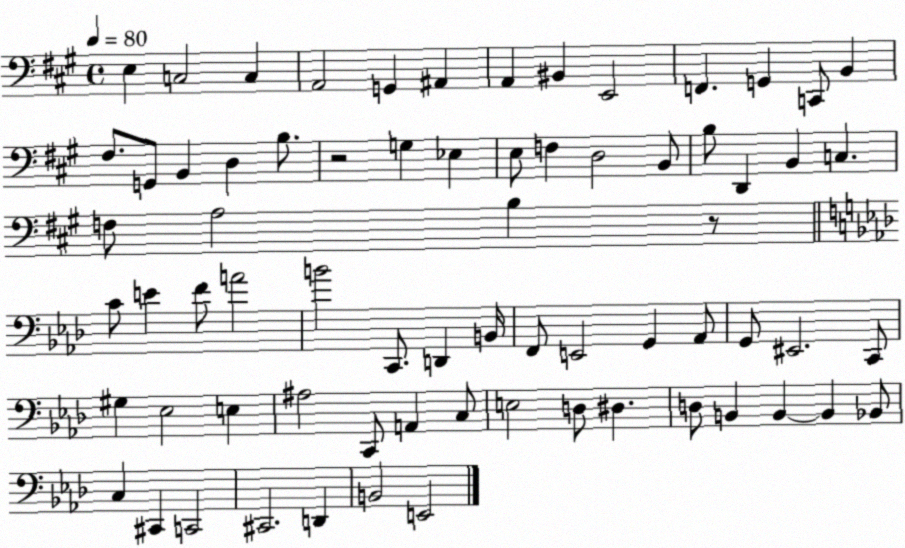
X:1
T:
M:C
L:1/8
Q:1/4=80
K:A clef=bass
E,2 =C,4 =C,2 | A,,4 =G,,2 ^A,,2 | A,,2 ^B,,2 E,,4 | =F,,3 =G,,2 =C,, B,,2 |
F,3/2 =G,, B,,2 D,2 B,3/2 | z4 =G,2 _E,2 | E, =F,2 D,4 B,, | B, D,,2 B,,2 =C,3 |
=F, A,4 B,2 z ||
K:Fm clef=bass
C =E2 F =A4 | =B4 C,,3/2 =D,,2 =B,,/2 | F,, =E,,4 G,,2 A,, | G,, ^E,,6 C,, |
^G,2 E,4 =E,2 | ^A,4 C,, =A,,2 C, | =E,4 =D, ^D,3 | =D, =B,,2 =B,,2- =B,,2 _B,, |
C,2 ^C,,2 =C,,4 | ^C,,6 =D,,2 | =B,,4 =E,,4 |]